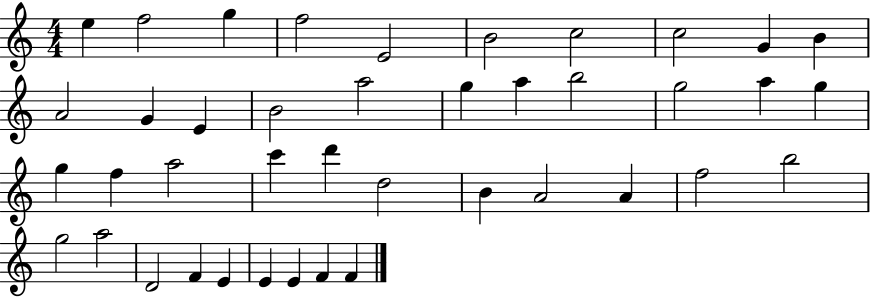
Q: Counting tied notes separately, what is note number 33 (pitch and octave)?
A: G5